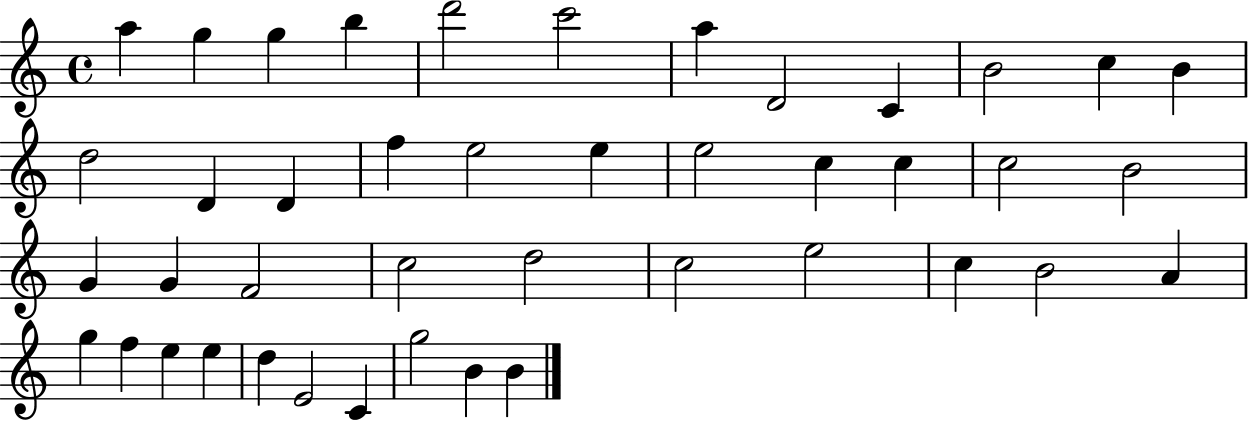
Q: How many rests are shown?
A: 0